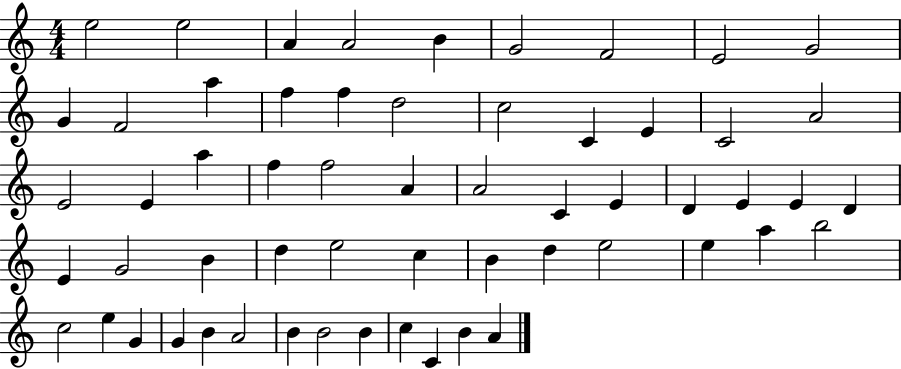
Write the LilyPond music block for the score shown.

{
  \clef treble
  \numericTimeSignature
  \time 4/4
  \key c \major
  e''2 e''2 | a'4 a'2 b'4 | g'2 f'2 | e'2 g'2 | \break g'4 f'2 a''4 | f''4 f''4 d''2 | c''2 c'4 e'4 | c'2 a'2 | \break e'2 e'4 a''4 | f''4 f''2 a'4 | a'2 c'4 e'4 | d'4 e'4 e'4 d'4 | \break e'4 g'2 b'4 | d''4 e''2 c''4 | b'4 d''4 e''2 | e''4 a''4 b''2 | \break c''2 e''4 g'4 | g'4 b'4 a'2 | b'4 b'2 b'4 | c''4 c'4 b'4 a'4 | \break \bar "|."
}